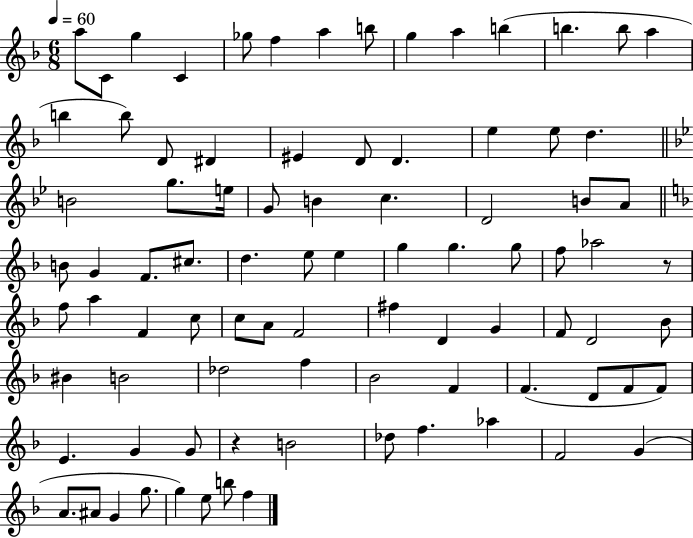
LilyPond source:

{
  \clef treble
  \numericTimeSignature
  \time 6/8
  \key f \major
  \tempo 4 = 60
  a''8 c'8 g''4 c'4 | ges''8 f''4 a''4 b''8 | g''4 a''4 b''4( | b''4. b''8 a''4 | \break b''4 b''8) d'8 dis'4 | eis'4 d'8 d'4. | e''4 e''8 d''4. | \bar "||" \break \key bes \major b'2 g''8. e''16 | g'8 b'4 c''4. | d'2 b'8 a'8 | \bar "||" \break \key d \minor b'8 g'4 f'8. cis''8. | d''4. e''8 e''4 | g''4 g''4. g''8 | f''8 aes''2 r8 | \break f''8 a''4 f'4 c''8 | c''8 a'8 f'2 | fis''4 d'4 g'4 | f'8 d'2 bes'8 | \break bis'4 b'2 | des''2 f''4 | bes'2 f'4 | f'4.( d'8 f'8 f'8) | \break e'4. g'4 g'8 | r4 b'2 | des''8 f''4. aes''4 | f'2 g'4( | \break a'8. ais'8 g'4 g''8. | g''4) e''8 b''8 f''4 | \bar "|."
}